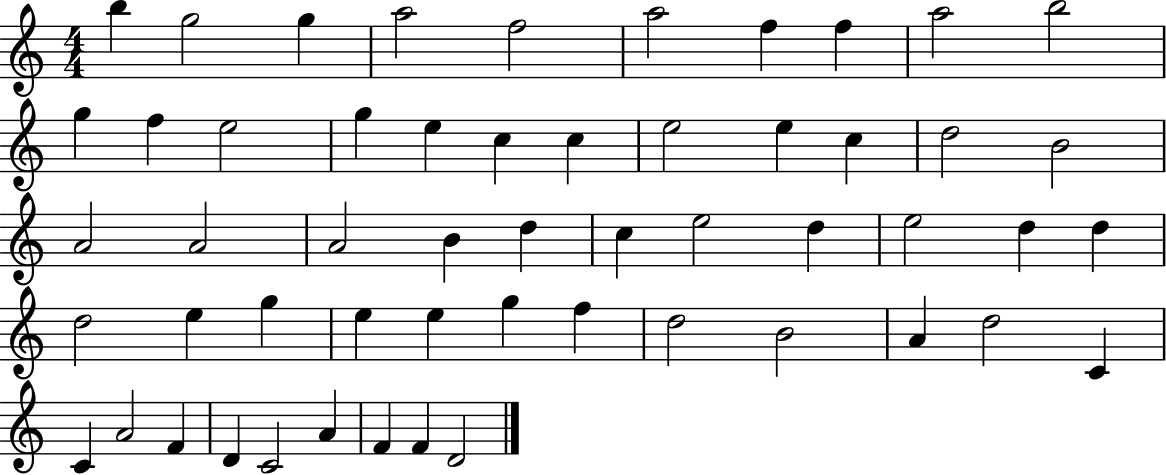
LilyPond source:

{
  \clef treble
  \numericTimeSignature
  \time 4/4
  \key c \major
  b''4 g''2 g''4 | a''2 f''2 | a''2 f''4 f''4 | a''2 b''2 | \break g''4 f''4 e''2 | g''4 e''4 c''4 c''4 | e''2 e''4 c''4 | d''2 b'2 | \break a'2 a'2 | a'2 b'4 d''4 | c''4 e''2 d''4 | e''2 d''4 d''4 | \break d''2 e''4 g''4 | e''4 e''4 g''4 f''4 | d''2 b'2 | a'4 d''2 c'4 | \break c'4 a'2 f'4 | d'4 c'2 a'4 | f'4 f'4 d'2 | \bar "|."
}